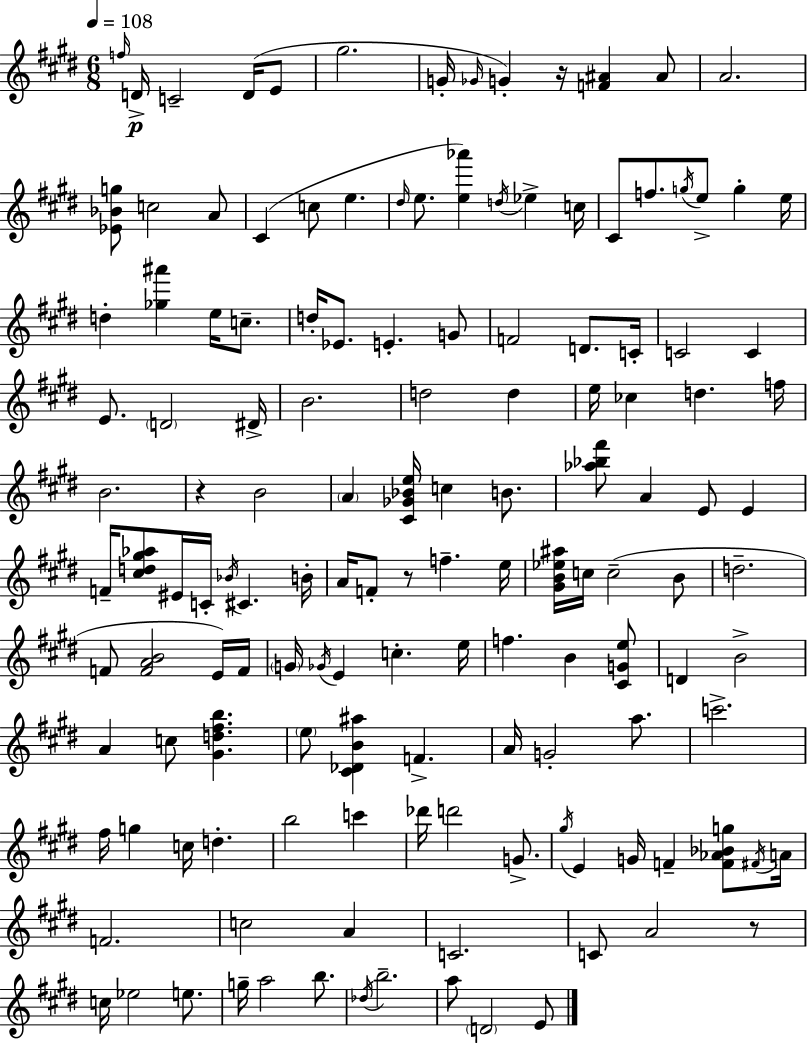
{
  \clef treble
  \numericTimeSignature
  \time 6/8
  \key e \major
  \tempo 4 = 108
  \grace { f''16 }\p d'16-> c'2-- d'16( e'8 | gis''2. | g'16-. \grace { ges'16 }) g'4-. r16 <f' ais'>4 ais'8 | a'2. | \break <ees' bes' g''>8 c''2 a'8 | cis'4( c''8 e''4. | \grace { dis''16 } e''8. <e'' aes'''>4) \acciaccatura { d''16 } ees''4-> c''16 | cis'8 f''8. \acciaccatura { g''16 } e''8-> g''4-. e''16 | \break d''4-. <ges'' ais'''>4 e''16 c''8.-- | d''16-. ees'8. e'4.-. g'8 | f'2 d'8. c'16-. | c'2 c'4 | \break e'8. \parenthesize d'2 dis'16-> | b'2. | d''2 d''4 | e''16 ces''4 d''4. f''16 | \break b'2. | r4 b'2 | \parenthesize a'4 <cis' ges' bes' e''>16 c''4 b'8. | <aes'' bes'' fis'''>8 a'4 e'8 e'4 | \break f'16-- <cis'' d'' gis'' aes''>8 eis'16 c'16-. \acciaccatura { bes'16 } cis'4. b'16-. | a'16 f'8-. r8 f''4.-- e''16 | <gis' b' ees'' ais''>16 c''16 c''2--( b'8 | d''2.-- | \break f'8 <f' a' b'>2 e'16) f'16 | \parenthesize g'16 \acciaccatura { ges'16 } e'4 c''4.-. e''16 | f''4. b'4 <cis' g' e''>8 | d'4 b'2-> | \break a'4 c''8 <gis' d'' fis'' b''>4. | \parenthesize e''8 <cis' des' b' ais''>4 f'4.-> | a'16 g'2-. a''8. | c'''2.-> | \break fis''16 g''4 c''16 d''4.-. | b''2 c'''4 | des'''16 d'''2 g'8.-> | \acciaccatura { gis''16 } e'4 g'16 f'4-- <f' aes' bes' g''>8 \acciaccatura { fis'16 } a'16 | \break f'2. | c''2 a'4 | c'2. | c'8 a'2 r8 | \break c''16 ees''2 e''8. | g''16-- a''2 b''8. | \acciaccatura { des''16 } b''2.-- | a''8 \parenthesize d'2 e'8 | \break \bar "|."
}